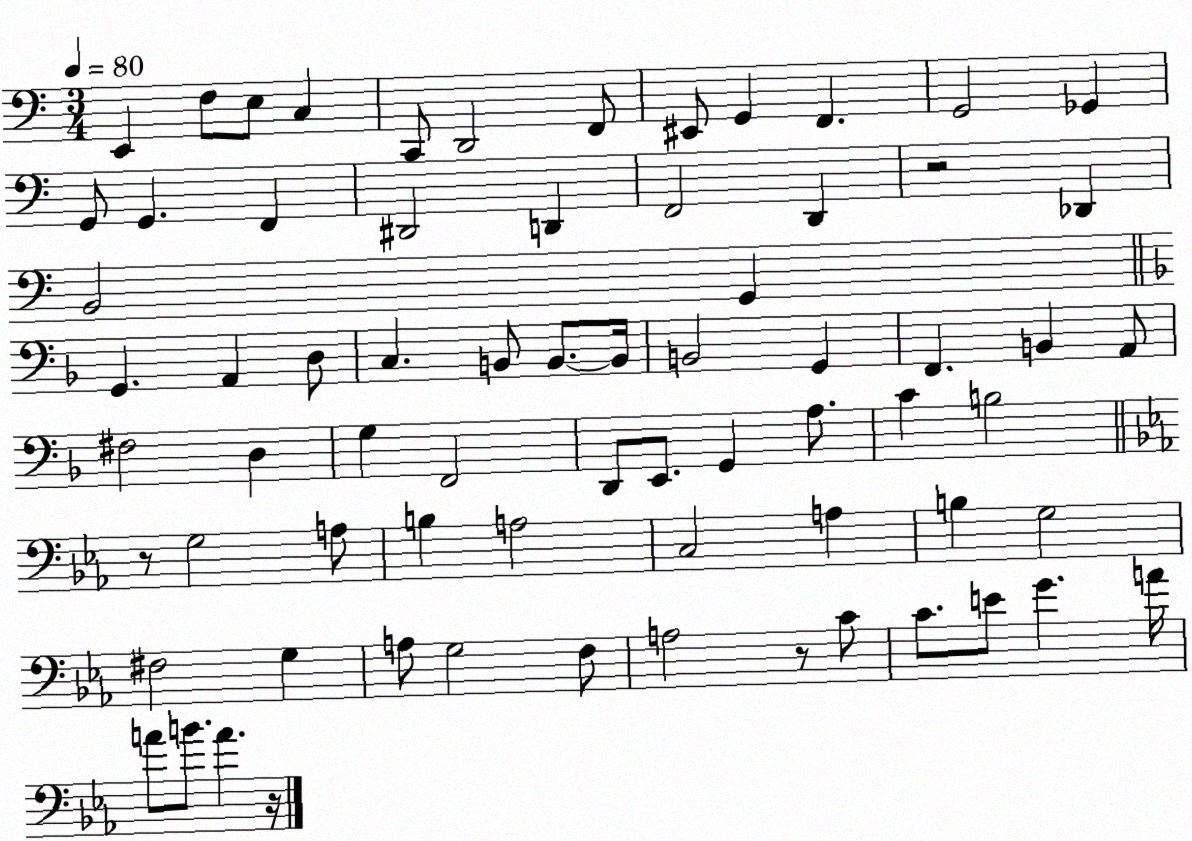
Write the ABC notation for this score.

X:1
T:
M:3/4
L:1/8
Q:1/4=80
K:C clef=bass
E,,2 F, E, C,2 | C,, D,,4 F,, | ^E,, G,,2 F,,3 | G,,4 _G,,2 |
G,, G,,3 F,,2 | ^D,,4 =D,,2 | F,,4 D,,2 | z4 _D,,2 |
B,,4 G,,2 ||
K:Dm clef=bass
G,,3 A,,2 D, | C,3 =B,, =B,,3/2- =B,,/2 | =B,,4 G,,2 | F,,3 =B,,2 A,, |
^F,4 D,2 | G,2 F,,4 | D,, E,,3/2 G,,2 A,3/2 | C2 =B,4 ||
K:Eb clef=bass
z G,4 =A, | =B,2 =A,4 | C,4 =A,2 | =B,2 G,4 |
^F,4 G,2 | =A, G,4 F, | =A,4 z C | C3/2 =E G3 =A/2 |
=A =B3/2 =A3 z/2 |]